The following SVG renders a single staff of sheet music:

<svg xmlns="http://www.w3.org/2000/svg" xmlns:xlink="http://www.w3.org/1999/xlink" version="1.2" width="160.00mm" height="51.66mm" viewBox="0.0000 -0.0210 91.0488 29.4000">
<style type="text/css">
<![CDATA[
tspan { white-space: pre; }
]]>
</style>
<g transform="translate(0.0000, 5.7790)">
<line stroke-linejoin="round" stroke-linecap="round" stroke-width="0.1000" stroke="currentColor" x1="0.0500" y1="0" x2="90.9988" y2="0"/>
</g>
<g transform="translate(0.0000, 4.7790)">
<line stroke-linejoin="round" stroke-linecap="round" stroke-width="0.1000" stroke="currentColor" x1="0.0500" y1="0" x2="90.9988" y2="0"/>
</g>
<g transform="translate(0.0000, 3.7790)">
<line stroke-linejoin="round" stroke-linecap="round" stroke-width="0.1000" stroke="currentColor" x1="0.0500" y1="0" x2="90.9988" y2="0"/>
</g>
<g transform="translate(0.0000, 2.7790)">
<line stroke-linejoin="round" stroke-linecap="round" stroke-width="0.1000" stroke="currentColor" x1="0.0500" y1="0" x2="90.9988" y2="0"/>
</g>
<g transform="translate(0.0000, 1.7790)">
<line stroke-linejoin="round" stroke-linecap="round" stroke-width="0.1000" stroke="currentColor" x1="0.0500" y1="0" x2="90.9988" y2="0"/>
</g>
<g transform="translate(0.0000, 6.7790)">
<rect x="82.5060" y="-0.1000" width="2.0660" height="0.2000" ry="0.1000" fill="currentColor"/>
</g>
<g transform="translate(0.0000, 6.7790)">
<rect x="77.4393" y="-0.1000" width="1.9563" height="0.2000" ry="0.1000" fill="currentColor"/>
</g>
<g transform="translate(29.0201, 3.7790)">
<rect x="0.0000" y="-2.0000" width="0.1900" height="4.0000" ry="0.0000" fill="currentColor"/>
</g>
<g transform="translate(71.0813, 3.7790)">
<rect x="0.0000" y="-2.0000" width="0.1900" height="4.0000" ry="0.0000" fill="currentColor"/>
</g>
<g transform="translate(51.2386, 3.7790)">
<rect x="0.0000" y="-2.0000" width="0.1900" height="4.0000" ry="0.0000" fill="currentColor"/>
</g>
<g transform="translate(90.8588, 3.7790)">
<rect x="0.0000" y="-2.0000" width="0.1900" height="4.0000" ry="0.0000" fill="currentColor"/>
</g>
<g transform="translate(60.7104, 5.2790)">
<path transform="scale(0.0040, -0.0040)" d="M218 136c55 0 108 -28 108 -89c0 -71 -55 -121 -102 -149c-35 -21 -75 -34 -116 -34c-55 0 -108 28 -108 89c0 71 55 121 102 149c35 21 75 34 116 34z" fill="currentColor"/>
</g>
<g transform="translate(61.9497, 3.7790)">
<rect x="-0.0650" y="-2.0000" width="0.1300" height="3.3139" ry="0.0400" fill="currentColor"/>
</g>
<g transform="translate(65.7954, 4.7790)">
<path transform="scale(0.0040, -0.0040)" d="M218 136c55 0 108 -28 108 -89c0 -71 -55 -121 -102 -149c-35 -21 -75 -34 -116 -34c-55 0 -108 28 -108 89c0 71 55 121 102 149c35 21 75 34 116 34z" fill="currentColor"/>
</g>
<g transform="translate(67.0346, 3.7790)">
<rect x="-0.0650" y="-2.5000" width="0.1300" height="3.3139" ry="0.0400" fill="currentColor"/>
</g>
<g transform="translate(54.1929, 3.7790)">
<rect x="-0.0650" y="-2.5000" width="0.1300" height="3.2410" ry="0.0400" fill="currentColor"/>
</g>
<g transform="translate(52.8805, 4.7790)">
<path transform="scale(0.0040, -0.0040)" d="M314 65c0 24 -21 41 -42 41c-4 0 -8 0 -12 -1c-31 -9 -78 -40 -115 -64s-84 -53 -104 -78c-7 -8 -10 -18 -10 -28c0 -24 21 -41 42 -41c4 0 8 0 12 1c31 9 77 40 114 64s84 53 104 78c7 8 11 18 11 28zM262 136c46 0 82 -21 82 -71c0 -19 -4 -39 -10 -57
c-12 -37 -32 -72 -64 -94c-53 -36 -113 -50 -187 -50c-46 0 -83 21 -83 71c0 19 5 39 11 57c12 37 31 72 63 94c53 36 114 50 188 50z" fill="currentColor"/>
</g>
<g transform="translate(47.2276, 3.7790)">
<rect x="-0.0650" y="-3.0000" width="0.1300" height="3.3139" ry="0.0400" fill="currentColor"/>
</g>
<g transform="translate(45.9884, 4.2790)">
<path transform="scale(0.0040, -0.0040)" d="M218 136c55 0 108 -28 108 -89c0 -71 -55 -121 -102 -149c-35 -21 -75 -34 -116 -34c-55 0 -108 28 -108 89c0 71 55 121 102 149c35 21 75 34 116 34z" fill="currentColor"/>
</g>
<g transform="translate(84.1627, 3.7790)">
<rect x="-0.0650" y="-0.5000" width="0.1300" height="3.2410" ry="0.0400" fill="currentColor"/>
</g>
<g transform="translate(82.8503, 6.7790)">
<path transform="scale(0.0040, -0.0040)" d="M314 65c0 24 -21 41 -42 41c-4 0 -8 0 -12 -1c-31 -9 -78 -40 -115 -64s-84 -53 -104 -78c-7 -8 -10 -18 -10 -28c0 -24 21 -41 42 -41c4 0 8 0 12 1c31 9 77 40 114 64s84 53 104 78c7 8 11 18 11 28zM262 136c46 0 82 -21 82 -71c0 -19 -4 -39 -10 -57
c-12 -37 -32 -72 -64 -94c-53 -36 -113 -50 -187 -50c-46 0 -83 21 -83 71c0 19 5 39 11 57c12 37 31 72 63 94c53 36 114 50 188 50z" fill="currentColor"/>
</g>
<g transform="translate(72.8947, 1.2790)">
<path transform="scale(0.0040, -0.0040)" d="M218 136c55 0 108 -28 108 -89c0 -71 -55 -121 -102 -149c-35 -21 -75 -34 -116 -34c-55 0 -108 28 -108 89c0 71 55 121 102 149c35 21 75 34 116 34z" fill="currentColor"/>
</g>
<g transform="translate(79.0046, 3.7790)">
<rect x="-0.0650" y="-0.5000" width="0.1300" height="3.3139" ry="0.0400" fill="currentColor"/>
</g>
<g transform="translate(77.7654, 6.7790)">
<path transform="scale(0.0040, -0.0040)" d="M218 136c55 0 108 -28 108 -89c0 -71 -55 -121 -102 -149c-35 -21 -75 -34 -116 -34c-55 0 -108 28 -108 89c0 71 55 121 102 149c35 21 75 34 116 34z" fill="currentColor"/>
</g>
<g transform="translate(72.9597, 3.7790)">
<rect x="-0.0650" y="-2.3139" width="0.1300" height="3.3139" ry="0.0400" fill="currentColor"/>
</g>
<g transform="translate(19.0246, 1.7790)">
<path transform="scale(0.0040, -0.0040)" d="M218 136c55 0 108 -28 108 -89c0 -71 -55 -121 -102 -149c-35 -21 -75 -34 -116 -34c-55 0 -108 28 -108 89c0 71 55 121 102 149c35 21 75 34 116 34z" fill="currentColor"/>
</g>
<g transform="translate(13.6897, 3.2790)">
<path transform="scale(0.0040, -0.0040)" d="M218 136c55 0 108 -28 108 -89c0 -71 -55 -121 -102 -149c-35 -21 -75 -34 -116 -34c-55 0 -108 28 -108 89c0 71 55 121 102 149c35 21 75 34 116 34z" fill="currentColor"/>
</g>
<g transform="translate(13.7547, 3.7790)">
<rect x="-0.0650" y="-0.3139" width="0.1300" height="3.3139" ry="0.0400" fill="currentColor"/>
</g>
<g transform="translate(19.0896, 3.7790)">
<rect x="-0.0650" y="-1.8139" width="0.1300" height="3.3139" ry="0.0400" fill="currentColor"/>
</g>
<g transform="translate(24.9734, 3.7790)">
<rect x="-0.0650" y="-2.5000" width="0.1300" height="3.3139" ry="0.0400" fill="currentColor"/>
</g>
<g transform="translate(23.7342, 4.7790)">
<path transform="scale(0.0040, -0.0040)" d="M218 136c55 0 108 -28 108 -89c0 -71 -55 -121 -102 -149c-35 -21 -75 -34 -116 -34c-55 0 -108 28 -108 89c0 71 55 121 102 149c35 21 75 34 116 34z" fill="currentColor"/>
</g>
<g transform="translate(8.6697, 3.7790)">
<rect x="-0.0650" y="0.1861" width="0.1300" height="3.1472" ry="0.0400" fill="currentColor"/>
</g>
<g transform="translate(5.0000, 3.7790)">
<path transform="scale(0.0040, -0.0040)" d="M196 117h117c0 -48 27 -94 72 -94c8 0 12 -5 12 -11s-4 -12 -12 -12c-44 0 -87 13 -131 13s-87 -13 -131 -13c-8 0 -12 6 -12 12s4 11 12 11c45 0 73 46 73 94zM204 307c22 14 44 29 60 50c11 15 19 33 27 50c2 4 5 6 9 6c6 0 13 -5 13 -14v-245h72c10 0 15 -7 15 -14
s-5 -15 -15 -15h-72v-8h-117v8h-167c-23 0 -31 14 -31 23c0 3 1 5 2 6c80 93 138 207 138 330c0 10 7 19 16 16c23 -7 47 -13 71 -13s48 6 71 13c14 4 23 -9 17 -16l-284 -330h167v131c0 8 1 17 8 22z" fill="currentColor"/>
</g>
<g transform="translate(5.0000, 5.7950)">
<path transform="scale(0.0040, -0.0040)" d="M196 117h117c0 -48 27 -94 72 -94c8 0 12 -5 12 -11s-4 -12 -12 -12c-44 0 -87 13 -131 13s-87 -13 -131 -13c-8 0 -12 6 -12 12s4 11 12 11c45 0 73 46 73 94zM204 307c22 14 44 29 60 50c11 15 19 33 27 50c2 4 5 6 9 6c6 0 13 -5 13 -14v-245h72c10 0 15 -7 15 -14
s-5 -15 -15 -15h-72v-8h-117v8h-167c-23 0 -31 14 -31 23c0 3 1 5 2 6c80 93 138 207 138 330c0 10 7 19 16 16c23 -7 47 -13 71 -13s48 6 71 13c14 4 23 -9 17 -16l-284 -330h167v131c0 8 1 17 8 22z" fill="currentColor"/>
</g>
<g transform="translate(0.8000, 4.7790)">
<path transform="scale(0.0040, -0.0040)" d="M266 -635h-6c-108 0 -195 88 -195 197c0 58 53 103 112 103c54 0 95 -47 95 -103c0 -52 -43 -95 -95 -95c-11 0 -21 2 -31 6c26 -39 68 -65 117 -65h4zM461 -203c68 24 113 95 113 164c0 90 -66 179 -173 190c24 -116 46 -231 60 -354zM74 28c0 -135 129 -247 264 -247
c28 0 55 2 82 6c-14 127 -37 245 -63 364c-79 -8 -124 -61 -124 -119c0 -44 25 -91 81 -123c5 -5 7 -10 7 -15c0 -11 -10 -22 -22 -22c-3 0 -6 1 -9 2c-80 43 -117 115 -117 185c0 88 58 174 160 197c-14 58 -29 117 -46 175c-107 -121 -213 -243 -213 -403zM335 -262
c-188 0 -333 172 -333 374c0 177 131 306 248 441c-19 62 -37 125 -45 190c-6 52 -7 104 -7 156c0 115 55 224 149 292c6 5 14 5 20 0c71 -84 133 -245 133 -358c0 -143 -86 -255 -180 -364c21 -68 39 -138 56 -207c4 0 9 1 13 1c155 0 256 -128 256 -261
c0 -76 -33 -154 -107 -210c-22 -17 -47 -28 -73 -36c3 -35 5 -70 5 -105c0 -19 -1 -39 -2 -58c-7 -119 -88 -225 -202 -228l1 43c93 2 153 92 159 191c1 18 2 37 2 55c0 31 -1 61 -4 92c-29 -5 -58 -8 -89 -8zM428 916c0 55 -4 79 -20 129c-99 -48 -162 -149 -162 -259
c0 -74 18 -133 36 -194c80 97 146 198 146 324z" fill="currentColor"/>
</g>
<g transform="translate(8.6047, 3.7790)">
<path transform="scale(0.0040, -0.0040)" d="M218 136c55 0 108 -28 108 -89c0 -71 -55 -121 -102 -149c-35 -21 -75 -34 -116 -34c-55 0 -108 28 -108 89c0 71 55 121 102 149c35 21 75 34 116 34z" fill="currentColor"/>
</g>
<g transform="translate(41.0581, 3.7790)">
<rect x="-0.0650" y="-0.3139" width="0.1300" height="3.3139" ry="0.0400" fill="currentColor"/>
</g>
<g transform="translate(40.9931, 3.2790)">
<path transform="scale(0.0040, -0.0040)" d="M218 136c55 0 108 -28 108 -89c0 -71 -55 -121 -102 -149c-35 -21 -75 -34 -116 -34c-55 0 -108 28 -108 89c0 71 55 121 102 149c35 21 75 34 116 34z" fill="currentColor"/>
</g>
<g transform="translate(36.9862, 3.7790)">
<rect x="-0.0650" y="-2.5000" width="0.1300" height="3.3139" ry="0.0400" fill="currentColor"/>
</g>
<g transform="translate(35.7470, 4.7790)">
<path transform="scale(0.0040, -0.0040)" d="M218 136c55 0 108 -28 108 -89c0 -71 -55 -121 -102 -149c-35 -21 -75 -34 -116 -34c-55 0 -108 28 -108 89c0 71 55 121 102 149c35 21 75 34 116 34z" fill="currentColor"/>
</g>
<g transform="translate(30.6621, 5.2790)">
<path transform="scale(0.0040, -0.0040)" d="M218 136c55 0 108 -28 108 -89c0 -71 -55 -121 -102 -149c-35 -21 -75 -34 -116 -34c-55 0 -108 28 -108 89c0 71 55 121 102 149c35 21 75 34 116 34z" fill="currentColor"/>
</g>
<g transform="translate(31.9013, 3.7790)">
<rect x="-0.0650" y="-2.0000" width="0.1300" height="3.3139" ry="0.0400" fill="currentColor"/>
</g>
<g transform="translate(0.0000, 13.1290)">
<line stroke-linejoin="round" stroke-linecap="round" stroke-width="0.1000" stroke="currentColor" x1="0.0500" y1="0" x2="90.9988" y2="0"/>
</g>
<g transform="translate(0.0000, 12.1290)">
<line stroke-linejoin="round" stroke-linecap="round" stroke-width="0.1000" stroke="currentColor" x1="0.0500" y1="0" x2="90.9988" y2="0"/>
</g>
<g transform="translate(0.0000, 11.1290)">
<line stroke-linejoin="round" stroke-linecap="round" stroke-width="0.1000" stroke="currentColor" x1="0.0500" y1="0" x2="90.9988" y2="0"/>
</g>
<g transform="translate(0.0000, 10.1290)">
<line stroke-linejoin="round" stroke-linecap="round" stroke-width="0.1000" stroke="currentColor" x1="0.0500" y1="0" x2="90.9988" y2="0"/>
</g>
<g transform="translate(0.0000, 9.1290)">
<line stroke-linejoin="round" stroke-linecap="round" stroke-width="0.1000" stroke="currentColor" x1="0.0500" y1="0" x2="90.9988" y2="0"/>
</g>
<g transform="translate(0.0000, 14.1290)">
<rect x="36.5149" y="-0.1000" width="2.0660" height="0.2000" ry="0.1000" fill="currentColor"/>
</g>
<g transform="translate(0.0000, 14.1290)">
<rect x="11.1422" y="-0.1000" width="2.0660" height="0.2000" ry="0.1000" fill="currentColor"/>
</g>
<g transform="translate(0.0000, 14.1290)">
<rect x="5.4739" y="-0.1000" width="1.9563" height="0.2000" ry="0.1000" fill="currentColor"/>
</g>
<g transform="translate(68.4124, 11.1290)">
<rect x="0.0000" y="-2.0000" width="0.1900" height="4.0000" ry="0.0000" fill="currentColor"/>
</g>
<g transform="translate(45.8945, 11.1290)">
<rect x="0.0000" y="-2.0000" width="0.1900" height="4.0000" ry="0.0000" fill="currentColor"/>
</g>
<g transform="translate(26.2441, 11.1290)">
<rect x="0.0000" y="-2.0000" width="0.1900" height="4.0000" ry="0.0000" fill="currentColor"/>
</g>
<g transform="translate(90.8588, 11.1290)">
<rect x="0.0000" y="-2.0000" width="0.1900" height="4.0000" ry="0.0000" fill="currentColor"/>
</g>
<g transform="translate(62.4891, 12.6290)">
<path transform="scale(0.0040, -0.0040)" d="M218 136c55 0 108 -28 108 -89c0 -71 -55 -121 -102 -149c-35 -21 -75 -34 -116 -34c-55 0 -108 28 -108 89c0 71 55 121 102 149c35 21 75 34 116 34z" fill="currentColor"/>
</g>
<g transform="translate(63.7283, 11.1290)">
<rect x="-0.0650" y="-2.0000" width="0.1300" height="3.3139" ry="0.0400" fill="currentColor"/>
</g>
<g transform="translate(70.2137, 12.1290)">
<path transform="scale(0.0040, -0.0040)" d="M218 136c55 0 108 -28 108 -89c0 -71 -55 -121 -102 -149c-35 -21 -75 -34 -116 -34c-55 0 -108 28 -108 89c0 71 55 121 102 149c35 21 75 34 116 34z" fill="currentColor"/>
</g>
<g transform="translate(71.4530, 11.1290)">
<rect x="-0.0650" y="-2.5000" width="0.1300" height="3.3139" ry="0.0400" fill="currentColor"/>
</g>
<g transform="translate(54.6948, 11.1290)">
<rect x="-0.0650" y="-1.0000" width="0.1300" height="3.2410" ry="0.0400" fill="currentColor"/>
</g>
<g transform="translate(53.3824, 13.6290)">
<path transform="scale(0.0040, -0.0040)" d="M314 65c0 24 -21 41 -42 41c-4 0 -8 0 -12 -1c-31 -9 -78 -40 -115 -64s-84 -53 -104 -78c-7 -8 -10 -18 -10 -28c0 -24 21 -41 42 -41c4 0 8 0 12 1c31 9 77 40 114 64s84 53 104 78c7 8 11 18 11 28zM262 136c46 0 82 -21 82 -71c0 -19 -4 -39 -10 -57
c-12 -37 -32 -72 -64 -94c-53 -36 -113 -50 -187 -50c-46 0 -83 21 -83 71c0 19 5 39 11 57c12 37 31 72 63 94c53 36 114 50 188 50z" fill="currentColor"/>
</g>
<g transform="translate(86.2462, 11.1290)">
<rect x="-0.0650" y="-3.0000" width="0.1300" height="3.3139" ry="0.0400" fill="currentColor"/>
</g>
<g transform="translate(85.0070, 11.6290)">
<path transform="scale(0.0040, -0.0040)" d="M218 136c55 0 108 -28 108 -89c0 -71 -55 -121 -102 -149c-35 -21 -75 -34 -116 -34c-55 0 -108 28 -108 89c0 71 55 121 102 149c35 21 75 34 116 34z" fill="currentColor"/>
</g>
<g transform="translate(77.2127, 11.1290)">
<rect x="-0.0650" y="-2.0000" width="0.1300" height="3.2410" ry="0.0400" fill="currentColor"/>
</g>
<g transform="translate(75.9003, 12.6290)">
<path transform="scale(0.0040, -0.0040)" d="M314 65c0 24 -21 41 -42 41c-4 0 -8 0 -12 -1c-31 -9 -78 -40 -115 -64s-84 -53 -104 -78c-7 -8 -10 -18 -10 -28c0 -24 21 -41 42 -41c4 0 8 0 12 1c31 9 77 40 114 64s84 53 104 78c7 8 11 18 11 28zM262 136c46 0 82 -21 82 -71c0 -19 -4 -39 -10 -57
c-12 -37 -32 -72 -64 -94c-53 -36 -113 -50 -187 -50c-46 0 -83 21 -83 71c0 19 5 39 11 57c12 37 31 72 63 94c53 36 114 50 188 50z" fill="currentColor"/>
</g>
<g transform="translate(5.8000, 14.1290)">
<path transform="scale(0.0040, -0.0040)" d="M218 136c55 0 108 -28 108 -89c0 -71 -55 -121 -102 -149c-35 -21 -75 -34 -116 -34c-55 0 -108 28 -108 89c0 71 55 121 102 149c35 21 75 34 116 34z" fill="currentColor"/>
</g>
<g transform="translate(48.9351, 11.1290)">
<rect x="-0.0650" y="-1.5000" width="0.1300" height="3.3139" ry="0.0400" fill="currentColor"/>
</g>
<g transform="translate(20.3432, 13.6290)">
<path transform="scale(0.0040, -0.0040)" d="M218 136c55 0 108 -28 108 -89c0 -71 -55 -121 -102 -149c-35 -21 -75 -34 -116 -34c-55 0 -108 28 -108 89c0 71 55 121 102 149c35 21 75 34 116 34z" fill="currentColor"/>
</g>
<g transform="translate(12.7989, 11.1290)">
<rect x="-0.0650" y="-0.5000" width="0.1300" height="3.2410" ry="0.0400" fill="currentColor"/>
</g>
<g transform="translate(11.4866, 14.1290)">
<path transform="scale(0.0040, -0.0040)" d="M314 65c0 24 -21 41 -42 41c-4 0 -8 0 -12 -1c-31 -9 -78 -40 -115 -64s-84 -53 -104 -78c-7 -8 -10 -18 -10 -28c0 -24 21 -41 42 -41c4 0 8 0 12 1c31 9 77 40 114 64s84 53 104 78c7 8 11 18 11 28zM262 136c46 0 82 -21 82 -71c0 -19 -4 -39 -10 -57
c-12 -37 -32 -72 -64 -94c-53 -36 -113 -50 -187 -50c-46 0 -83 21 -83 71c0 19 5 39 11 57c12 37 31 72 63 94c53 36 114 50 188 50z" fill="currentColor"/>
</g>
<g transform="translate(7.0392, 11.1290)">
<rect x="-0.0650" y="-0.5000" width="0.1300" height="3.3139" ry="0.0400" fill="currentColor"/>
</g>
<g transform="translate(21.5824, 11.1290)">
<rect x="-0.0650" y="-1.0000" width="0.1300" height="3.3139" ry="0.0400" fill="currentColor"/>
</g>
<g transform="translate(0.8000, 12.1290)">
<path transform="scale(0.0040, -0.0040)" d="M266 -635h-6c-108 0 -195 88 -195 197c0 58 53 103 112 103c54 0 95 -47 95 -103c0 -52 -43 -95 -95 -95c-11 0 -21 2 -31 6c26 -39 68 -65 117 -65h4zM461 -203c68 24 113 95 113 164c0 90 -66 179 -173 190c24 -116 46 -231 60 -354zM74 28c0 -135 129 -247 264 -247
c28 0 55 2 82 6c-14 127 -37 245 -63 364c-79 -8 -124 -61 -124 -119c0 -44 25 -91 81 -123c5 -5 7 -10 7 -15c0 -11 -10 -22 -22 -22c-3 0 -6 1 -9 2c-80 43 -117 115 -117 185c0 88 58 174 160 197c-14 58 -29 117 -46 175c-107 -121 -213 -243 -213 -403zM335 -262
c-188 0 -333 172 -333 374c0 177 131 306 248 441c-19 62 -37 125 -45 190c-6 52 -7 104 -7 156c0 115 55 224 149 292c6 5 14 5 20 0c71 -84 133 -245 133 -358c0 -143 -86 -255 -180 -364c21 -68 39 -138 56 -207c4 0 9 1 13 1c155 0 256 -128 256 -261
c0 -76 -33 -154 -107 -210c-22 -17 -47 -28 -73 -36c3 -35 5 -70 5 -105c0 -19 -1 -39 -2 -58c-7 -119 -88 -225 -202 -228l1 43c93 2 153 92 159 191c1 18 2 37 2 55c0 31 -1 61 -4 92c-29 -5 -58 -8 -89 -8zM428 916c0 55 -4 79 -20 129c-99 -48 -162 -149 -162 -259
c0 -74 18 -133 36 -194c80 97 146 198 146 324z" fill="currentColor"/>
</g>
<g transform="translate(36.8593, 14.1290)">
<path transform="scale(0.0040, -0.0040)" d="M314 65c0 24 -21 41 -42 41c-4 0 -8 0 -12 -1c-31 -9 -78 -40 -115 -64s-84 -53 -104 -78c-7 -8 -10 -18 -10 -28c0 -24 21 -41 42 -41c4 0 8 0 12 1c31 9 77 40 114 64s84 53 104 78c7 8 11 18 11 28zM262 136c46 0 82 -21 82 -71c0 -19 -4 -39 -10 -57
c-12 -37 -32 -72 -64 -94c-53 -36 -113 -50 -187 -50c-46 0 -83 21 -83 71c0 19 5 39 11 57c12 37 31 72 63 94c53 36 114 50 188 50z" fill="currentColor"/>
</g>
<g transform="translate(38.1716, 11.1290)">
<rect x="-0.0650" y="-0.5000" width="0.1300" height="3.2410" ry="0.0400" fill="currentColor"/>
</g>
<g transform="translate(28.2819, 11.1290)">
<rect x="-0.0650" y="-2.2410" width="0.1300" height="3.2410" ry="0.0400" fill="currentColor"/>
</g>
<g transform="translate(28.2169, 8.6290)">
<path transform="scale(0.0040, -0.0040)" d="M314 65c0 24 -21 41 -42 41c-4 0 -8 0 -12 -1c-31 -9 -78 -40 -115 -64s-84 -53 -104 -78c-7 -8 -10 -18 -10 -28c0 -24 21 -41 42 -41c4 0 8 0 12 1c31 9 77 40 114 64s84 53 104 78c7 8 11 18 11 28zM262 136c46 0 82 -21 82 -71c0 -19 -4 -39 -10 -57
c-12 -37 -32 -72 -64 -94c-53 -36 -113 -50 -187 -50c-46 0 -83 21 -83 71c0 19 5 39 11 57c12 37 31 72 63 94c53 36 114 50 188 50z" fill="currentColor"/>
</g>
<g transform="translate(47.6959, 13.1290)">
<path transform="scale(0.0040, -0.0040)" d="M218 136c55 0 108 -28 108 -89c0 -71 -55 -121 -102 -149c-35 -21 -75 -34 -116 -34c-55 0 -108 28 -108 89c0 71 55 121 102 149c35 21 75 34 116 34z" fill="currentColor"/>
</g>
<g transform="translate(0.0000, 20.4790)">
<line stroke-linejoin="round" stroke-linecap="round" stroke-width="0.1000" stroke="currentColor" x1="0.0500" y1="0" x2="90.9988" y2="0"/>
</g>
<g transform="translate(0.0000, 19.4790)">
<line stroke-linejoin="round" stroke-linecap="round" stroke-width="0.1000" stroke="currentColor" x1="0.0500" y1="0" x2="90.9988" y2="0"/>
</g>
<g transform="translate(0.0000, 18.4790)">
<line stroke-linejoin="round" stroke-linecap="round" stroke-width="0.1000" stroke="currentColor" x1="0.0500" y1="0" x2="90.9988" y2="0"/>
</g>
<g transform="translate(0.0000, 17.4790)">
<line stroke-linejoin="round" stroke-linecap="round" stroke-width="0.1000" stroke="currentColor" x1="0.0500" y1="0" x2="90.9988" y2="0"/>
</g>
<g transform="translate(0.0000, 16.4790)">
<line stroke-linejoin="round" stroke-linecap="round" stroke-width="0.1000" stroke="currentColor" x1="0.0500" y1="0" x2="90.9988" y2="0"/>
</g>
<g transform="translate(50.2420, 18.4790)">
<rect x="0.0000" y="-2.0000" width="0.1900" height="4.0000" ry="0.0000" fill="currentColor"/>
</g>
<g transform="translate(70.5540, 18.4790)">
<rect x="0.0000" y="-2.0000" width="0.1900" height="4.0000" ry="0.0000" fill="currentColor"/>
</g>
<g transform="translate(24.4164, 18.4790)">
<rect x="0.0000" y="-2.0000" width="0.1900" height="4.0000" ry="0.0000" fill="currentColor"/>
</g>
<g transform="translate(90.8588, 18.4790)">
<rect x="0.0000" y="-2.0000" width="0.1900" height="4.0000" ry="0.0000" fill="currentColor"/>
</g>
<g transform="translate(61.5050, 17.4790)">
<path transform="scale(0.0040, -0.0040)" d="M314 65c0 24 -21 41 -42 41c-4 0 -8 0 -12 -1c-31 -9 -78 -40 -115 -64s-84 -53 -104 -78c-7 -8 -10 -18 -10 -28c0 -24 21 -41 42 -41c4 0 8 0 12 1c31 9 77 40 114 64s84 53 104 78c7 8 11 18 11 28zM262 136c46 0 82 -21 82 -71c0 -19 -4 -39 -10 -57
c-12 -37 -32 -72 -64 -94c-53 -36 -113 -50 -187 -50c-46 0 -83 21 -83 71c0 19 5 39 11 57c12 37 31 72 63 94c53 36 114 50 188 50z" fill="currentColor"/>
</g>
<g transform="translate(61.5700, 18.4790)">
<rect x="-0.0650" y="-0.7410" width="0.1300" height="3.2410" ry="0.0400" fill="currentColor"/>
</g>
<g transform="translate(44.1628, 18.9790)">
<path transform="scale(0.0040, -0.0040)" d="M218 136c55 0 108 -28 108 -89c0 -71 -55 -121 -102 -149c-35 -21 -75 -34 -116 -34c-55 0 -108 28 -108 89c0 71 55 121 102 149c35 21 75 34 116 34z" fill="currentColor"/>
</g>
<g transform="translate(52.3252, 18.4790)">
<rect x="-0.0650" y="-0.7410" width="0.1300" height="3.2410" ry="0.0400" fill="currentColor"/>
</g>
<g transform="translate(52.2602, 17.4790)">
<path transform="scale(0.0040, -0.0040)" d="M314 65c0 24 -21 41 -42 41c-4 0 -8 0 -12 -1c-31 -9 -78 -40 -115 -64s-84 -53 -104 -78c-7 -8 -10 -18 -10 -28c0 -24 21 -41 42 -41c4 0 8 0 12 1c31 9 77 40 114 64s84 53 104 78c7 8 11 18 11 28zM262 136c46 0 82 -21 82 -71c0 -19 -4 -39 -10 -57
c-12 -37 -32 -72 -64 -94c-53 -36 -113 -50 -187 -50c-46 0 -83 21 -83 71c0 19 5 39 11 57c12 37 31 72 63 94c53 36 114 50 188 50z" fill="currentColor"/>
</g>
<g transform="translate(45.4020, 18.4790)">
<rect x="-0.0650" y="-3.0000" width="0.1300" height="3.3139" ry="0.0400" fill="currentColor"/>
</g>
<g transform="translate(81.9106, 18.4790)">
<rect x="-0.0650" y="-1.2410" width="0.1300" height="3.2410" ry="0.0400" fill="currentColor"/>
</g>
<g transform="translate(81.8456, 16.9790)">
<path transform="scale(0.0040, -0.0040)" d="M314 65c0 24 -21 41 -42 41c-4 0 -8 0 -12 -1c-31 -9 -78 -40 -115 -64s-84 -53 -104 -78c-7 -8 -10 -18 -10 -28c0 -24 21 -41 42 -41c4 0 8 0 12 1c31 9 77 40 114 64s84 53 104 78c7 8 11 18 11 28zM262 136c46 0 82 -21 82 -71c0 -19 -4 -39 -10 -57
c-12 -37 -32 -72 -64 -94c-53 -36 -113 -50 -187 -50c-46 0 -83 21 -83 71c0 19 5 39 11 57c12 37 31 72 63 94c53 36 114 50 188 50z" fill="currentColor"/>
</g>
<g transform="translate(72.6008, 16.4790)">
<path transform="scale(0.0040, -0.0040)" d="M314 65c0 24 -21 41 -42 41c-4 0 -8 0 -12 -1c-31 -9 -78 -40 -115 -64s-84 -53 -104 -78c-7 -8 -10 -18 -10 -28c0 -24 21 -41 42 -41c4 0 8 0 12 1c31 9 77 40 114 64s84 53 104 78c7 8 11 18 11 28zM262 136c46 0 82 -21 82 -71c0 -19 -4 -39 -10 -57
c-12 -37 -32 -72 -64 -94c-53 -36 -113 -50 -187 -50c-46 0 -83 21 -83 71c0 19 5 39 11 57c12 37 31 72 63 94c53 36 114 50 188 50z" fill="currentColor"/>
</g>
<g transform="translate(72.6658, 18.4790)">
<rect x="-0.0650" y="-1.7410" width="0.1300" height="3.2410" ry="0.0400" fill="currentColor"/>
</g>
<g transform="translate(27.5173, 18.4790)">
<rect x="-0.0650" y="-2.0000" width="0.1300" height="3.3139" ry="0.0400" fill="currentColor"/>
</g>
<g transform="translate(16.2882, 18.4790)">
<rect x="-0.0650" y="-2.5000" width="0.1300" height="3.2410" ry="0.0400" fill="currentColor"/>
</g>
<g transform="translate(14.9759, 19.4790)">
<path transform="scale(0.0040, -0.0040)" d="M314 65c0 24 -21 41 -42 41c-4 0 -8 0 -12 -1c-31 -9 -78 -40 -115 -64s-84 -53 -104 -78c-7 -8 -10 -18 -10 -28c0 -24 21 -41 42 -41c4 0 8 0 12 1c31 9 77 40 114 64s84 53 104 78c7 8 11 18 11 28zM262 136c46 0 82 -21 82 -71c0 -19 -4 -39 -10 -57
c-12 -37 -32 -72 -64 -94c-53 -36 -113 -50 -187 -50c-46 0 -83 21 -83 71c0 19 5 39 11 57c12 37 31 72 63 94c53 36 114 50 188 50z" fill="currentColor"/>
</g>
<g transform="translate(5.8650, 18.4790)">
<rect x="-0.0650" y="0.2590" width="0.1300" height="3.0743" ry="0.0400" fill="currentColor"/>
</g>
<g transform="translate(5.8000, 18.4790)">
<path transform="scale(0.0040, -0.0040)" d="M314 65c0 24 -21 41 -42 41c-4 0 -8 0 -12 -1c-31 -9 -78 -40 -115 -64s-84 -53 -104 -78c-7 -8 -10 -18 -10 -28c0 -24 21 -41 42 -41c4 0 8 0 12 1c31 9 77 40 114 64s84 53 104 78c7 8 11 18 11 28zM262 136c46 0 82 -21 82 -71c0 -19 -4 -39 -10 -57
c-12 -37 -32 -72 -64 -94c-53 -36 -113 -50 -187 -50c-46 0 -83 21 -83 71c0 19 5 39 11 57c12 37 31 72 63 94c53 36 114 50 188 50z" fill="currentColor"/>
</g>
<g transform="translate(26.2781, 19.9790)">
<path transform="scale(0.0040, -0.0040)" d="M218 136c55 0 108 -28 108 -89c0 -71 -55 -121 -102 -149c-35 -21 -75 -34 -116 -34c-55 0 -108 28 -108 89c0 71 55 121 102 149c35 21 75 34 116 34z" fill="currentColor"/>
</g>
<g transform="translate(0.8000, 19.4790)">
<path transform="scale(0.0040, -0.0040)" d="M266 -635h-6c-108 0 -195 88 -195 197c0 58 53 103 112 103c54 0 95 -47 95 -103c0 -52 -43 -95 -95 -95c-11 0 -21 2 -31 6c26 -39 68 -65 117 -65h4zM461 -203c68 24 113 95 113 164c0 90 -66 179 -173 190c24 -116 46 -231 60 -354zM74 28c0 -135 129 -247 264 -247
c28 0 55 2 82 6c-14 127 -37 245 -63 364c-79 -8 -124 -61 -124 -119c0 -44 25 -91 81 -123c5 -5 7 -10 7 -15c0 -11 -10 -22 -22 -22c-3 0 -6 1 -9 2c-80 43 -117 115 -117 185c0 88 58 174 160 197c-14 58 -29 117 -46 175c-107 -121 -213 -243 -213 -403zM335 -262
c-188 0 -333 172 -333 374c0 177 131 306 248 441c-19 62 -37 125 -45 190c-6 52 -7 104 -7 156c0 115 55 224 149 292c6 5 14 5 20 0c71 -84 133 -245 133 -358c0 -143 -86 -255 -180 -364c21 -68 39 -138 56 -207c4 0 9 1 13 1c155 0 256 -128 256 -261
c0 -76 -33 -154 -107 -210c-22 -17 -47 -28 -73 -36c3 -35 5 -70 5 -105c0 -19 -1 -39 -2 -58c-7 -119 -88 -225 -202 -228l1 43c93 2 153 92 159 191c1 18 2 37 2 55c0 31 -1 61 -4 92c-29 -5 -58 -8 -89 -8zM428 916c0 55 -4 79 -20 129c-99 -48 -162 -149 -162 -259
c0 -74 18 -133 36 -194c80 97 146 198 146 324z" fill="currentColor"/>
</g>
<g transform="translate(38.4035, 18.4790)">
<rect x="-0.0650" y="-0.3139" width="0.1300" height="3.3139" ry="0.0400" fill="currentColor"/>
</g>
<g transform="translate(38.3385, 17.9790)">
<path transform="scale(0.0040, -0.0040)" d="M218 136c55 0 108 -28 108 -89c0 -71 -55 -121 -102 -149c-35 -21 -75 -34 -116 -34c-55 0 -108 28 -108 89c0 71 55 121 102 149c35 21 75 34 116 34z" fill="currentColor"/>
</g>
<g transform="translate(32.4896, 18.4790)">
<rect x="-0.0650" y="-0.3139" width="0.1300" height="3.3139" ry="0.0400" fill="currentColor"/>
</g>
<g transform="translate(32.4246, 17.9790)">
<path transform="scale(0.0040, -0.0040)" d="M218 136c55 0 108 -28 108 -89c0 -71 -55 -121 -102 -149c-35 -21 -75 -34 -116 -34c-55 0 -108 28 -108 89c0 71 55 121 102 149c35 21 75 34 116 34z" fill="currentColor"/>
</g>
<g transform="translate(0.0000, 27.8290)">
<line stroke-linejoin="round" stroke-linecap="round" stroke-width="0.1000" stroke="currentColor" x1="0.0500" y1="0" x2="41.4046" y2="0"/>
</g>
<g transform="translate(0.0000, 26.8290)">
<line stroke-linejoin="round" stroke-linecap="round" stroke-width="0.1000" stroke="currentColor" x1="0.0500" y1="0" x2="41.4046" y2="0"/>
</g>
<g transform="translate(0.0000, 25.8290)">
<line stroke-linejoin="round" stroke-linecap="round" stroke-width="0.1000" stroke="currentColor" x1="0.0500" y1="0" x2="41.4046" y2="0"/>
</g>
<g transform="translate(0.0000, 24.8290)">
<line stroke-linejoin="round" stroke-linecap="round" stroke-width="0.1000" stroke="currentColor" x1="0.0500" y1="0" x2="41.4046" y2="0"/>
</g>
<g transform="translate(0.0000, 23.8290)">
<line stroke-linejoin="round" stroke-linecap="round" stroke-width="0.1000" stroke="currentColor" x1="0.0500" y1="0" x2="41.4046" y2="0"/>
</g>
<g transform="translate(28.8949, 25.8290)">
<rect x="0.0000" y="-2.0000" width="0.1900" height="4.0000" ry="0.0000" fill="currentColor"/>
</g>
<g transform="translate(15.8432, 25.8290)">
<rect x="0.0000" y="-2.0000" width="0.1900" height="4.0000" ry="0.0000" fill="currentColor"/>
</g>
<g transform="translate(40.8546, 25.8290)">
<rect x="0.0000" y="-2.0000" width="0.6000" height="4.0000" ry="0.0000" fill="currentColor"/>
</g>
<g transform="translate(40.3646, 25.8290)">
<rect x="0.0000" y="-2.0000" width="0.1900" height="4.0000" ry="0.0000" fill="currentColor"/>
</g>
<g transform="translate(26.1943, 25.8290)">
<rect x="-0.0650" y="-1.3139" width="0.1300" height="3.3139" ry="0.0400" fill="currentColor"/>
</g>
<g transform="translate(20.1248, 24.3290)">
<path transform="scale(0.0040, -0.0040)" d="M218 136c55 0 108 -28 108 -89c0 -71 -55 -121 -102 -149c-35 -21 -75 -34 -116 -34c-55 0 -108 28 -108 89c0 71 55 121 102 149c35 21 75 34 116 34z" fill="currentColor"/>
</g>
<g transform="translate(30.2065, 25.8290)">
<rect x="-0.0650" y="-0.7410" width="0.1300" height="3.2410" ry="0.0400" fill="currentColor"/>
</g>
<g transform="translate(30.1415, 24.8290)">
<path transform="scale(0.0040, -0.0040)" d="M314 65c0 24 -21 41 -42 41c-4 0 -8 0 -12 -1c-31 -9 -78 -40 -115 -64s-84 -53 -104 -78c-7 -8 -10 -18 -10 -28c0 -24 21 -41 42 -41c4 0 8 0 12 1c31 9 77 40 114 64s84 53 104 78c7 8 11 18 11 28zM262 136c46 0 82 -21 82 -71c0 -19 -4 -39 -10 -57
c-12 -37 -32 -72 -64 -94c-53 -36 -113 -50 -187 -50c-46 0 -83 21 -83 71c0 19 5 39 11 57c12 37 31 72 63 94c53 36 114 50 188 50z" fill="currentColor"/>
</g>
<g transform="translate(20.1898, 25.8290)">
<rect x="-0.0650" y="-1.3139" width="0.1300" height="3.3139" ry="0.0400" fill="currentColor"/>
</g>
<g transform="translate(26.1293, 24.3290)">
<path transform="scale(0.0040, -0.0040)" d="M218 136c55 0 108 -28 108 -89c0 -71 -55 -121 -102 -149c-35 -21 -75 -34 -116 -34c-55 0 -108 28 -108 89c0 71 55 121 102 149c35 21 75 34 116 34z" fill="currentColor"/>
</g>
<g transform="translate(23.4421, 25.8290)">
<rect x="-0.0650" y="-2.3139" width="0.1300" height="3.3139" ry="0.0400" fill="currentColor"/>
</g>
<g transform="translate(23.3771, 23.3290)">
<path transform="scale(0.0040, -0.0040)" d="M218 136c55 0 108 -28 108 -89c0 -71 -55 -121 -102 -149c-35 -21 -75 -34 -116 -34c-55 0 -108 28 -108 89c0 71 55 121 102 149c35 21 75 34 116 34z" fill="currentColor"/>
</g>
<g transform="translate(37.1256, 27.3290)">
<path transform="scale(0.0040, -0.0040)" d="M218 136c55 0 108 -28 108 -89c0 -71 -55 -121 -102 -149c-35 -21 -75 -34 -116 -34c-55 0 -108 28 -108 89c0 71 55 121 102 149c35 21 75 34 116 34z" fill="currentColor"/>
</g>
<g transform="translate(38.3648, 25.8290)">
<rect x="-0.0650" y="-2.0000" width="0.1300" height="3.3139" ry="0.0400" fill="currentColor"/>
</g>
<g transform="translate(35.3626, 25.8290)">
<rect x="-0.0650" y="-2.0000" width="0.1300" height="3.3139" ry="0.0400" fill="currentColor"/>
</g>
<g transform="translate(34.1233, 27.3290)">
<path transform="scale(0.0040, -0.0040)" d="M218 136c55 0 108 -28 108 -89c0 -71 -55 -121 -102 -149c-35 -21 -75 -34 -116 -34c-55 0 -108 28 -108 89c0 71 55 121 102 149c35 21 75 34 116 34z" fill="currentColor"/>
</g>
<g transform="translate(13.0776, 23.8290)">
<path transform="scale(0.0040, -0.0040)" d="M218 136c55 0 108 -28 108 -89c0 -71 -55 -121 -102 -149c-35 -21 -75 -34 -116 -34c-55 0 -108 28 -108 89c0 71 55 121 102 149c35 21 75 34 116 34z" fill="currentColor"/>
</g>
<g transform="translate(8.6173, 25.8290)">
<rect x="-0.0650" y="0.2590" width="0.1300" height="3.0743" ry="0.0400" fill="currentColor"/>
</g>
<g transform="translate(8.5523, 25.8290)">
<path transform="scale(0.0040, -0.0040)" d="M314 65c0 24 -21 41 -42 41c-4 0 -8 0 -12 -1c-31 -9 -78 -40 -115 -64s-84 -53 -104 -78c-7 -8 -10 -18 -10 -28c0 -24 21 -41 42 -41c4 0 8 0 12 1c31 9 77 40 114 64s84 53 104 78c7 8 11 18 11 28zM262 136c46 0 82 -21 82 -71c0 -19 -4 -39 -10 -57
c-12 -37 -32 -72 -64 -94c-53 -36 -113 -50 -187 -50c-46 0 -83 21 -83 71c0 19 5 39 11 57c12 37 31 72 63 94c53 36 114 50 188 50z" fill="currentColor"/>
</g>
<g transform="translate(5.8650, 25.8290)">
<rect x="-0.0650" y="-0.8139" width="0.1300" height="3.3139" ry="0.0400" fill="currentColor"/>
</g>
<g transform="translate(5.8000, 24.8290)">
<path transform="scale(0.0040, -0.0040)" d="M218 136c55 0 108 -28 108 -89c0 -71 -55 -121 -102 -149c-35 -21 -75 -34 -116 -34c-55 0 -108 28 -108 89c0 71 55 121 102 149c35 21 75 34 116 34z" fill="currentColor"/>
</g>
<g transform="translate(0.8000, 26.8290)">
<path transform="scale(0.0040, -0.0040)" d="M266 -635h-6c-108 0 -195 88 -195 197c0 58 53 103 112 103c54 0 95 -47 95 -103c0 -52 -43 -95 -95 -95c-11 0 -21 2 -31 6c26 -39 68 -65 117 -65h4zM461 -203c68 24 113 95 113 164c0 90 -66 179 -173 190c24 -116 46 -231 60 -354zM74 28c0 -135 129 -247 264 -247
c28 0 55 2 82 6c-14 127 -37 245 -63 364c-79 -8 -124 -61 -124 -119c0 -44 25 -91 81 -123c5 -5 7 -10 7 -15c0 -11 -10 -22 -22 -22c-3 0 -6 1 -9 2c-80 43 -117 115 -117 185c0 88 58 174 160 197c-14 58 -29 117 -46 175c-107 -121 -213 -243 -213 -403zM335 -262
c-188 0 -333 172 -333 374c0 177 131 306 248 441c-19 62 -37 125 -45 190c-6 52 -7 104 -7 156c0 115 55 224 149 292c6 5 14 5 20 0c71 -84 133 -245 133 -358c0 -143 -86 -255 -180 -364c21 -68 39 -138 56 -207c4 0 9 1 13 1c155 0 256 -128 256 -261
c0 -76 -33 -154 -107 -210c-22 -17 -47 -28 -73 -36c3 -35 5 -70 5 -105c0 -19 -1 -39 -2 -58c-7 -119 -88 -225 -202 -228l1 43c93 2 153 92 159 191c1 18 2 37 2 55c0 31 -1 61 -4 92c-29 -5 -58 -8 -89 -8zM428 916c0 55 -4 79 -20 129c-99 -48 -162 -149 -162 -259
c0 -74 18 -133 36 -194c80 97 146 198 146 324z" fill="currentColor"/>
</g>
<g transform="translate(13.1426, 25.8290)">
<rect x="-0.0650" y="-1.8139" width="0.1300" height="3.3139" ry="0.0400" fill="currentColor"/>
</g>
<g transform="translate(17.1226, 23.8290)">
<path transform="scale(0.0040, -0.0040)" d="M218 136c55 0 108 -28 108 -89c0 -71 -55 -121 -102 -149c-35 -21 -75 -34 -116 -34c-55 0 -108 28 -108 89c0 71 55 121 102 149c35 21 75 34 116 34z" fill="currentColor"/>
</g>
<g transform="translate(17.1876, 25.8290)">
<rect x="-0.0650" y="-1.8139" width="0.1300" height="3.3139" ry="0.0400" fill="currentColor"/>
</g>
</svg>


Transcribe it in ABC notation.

X:1
T:
M:4/4
L:1/8
K:C
B2 c2 f2 G2 | F2 G2 c2 A2 | G4 F2 G2 | g2 C2 C4 |
C2 C4 D2 | g4 C4 | E2 D4 F2 | G2 F4 A2 |
B4 G4 | F2 c2 c2 A2 | d4 d4 | f4 e4 |
d2 B4 f2 | f2 e2 g2 e2 | d4 F2 F2 |]